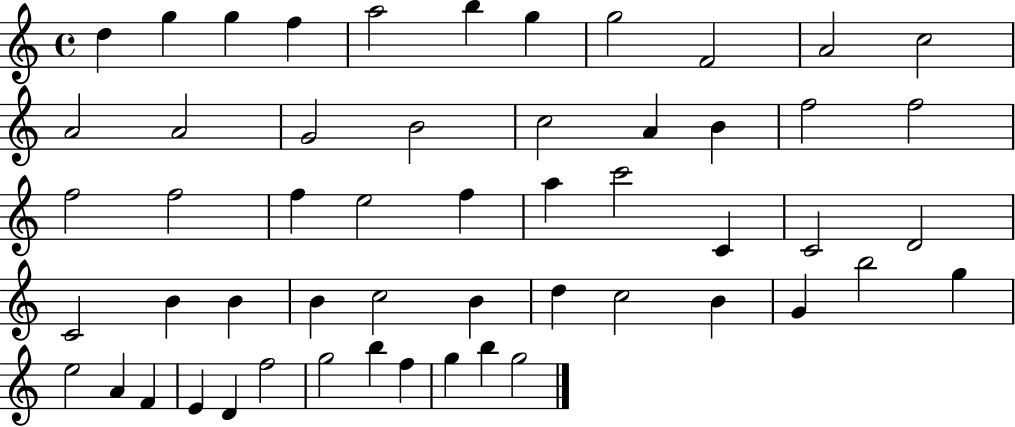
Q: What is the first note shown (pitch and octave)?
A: D5